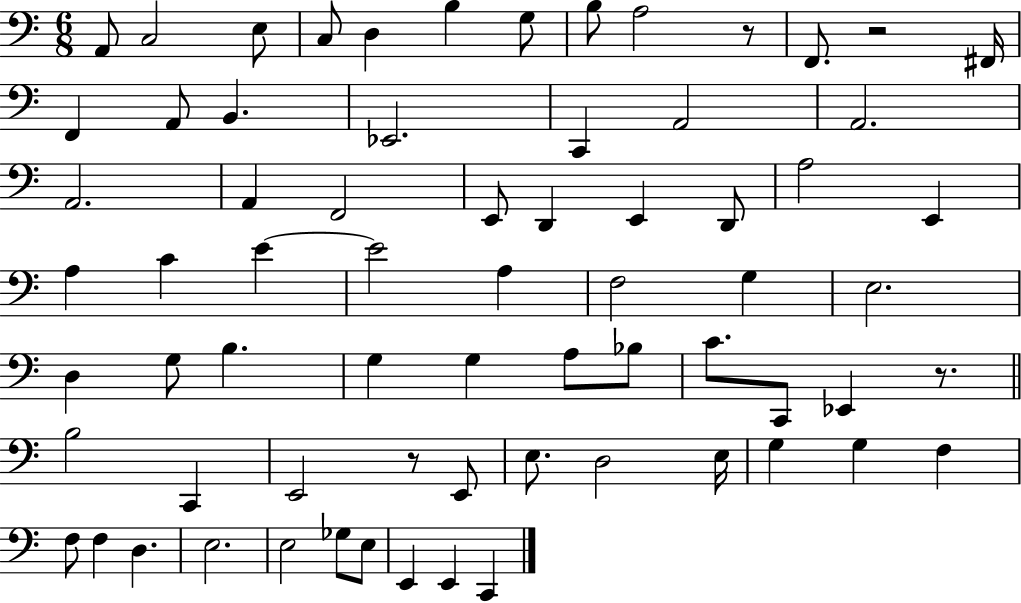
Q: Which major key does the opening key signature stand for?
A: C major